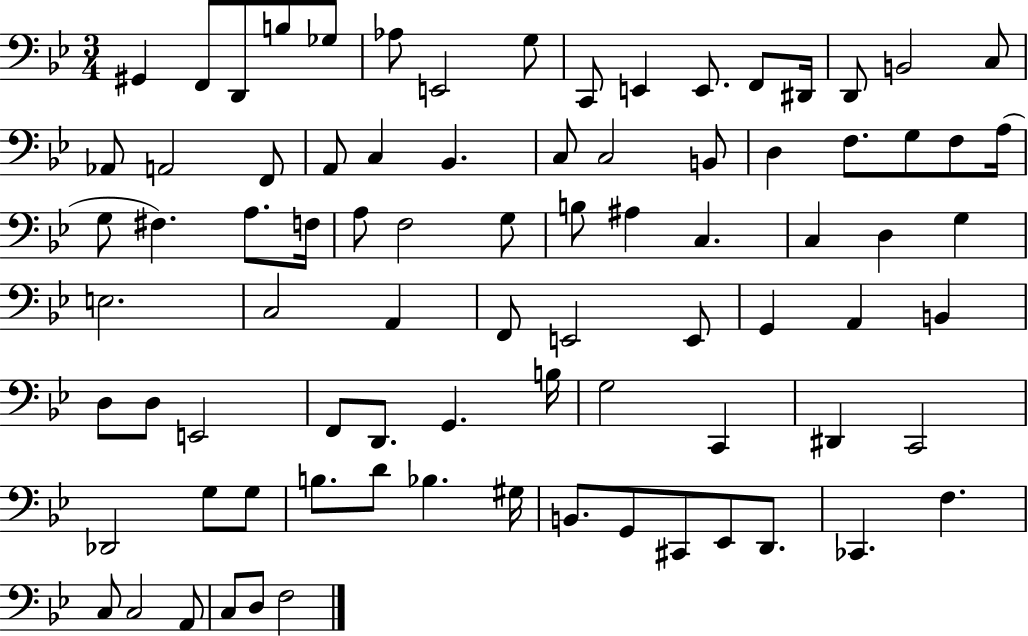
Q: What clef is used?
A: bass